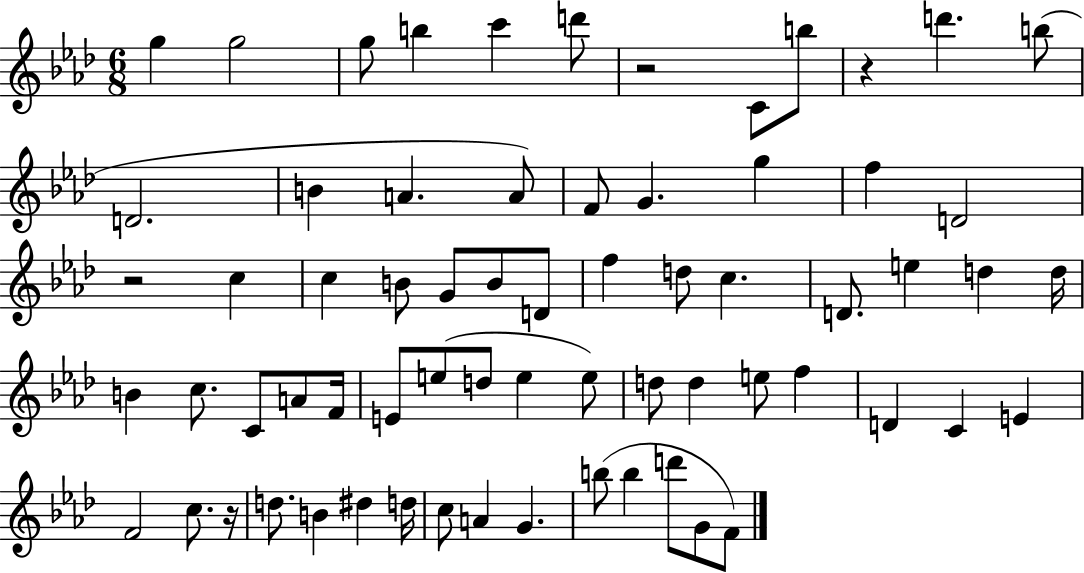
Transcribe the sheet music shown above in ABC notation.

X:1
T:
M:6/8
L:1/8
K:Ab
g2 g4 | g =b2 c'2 =d' | z4 C =b | z2 =d'3 (=b |
=D6 | =B2 =A3 =A) | F G3 g2 | f2 =D4 |
z4 c2 | c2 =B G =B =D | f2 =d c3 | =D3/2 =e2 =d2 =d/2 |
=B2 c3/2 C =A F/2 | =E (=e =d =e2 =e) | =d =d2 =e f2 | =D2 C2 =E2 |
F4 c3/2 z/2 | =d3/2 =B2 ^d2 =d/2 | c =A2 G3 | (=b =b2 =d' G F) |]